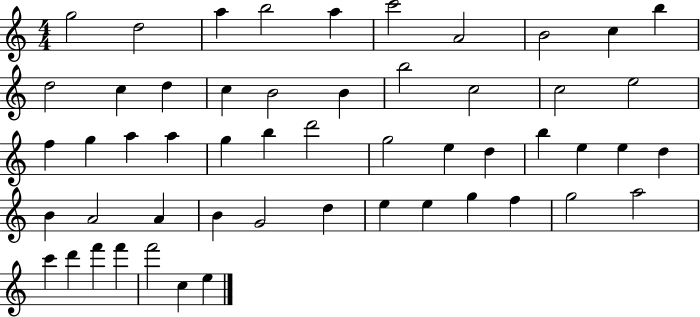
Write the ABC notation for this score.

X:1
T:
M:4/4
L:1/8
K:C
g4 d4 | a2 b4 a2 | c'4 A4 | B4 c2 b2 |
d4 c2 d2 | c2 B4 B2 | b4 c4 | c4 e4 |
f2 g2 a2 a2 | g2 b2 d'4 | g4 e2 d2 | b2 e2 e2 d2 |
B2 A4 A2 | B2 G4 d2 | e2 e2 g2 f2 | g4 a4 |
c'2 d'2 f'2 f'2 | f'4 c2 e2 |]